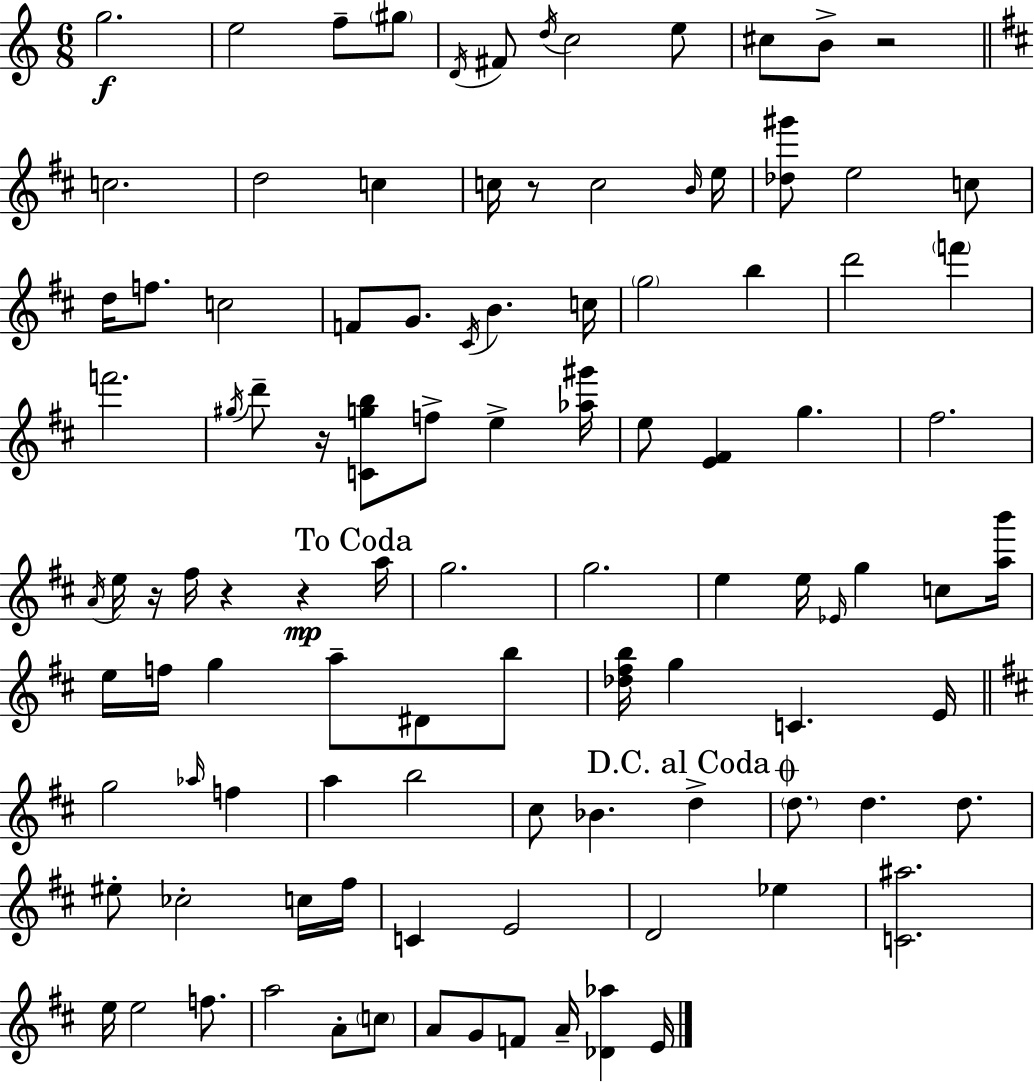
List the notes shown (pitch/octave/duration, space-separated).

G5/h. E5/h F5/e G#5/e {D4/s} F#4/e {D5/s} C5/h E5/e C#5/e B4/e R/h C5/h. D5/h C5/q C5/s R/e C5/h {B4/s} E5/s [Db5,G#6]/e E5/h C5/e D5/s F5/e. C5/h F4/e G4/e. {C#4/s} B4/q. C5/s G5/h B5/q D6/h F6/q F6/h. {G#5/s} D6/e R/s [C4,G5,B5]/e F5/e E5/q [Ab5,G#6]/s E5/e [E4,F#4]/q G5/q. F#5/h. {A4/s} E5/s R/s F#5/s R/q R/q A5/s G5/h. G5/h. E5/q E5/s {Eb4/s} G5/q C5/e [A5,B6]/s E5/s F5/s G5/q A5/e D#4/e B5/e [Db5,F#5,B5]/s G5/q C4/q. E4/s G5/h {Ab5/s} F5/q A5/q B5/h C#5/e Bb4/q. D5/q D5/e. D5/q. D5/e. E#5/e Cb5/h C5/s F#5/s C4/q E4/h D4/h Eb5/q [C4,A#5]/h. E5/s E5/h F5/e. A5/h A4/e C5/e A4/e G4/e F4/e A4/s [Db4,Ab5]/q E4/s